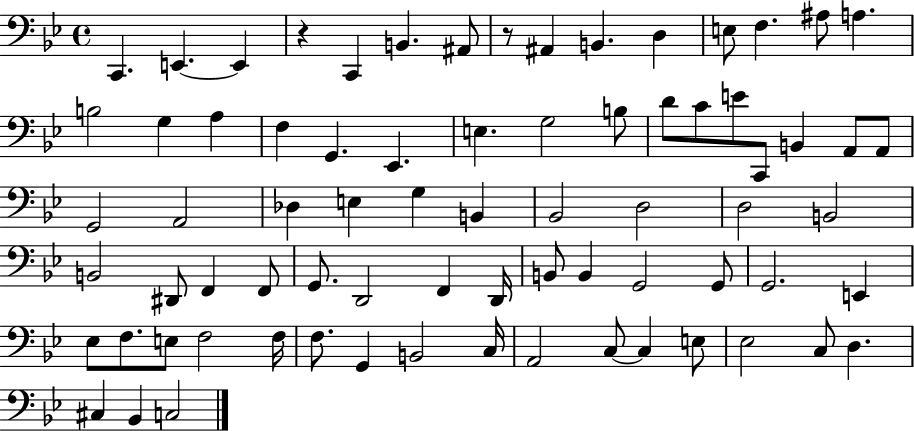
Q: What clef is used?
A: bass